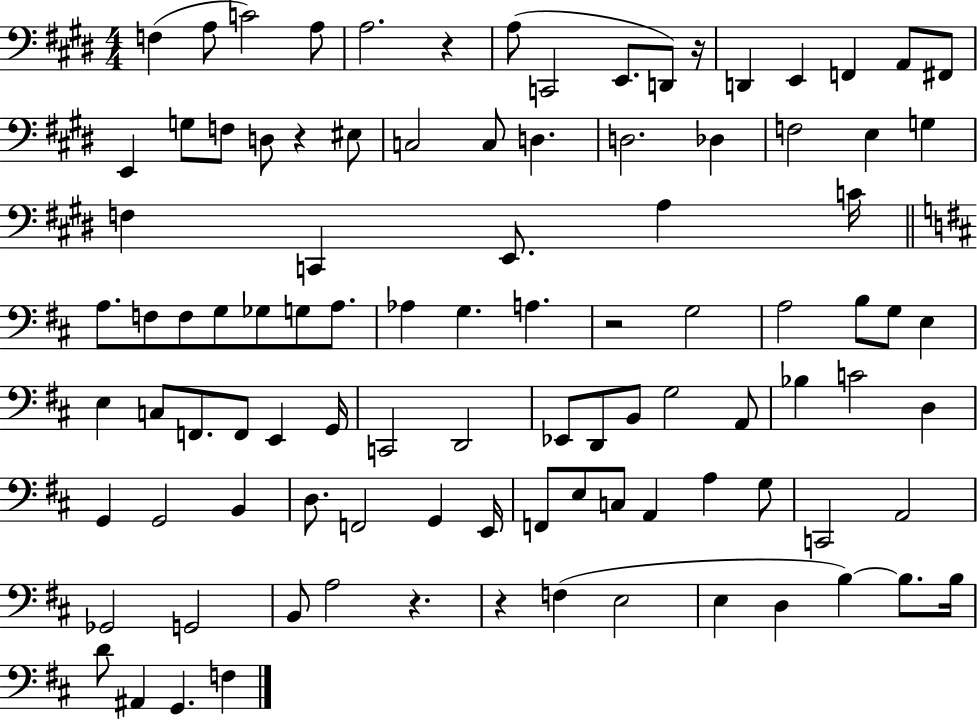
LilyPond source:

{
  \clef bass
  \numericTimeSignature
  \time 4/4
  \key e \major
  f4( a8 c'2) a8 | a2. r4 | a8( c,2 e,8. d,8) r16 | d,4 e,4 f,4 a,8 fis,8 | \break e,4 g8 f8 d8 r4 eis8 | c2 c8 d4. | d2. des4 | f2 e4 g4 | \break f4 c,4 e,8. a4 c'16 | \bar "||" \break \key b \minor a8. f8 f8 g8 ges8 g8 a8. | aes4 g4. a4. | r2 g2 | a2 b8 g8 e4 | \break e4 c8 f,8. f,8 e,4 g,16 | c,2 d,2 | ees,8 d,8 b,8 g2 a,8 | bes4 c'2 d4 | \break g,4 g,2 b,4 | d8. f,2 g,4 e,16 | f,8 e8 c8 a,4 a4 g8 | c,2 a,2 | \break ges,2 g,2 | b,8 a2 r4. | r4 f4( e2 | e4 d4 b4~) b8. b16 | \break d'8 ais,4 g,4. f4 | \bar "|."
}